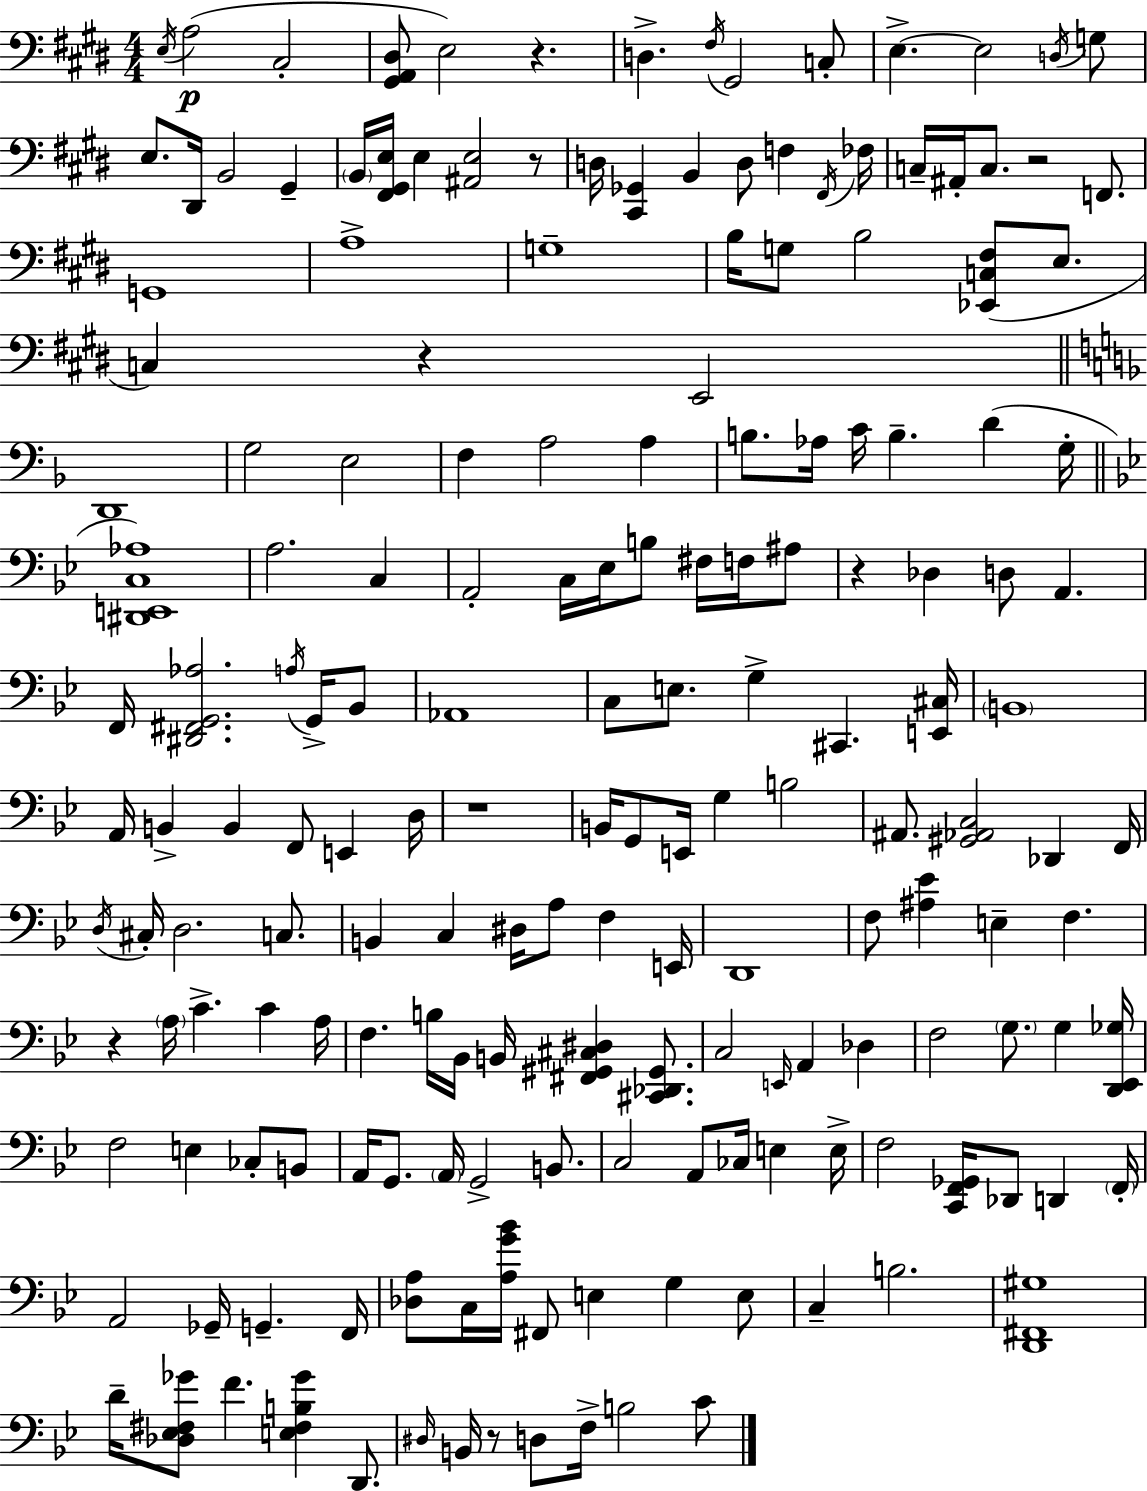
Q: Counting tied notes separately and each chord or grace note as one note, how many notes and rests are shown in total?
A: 179